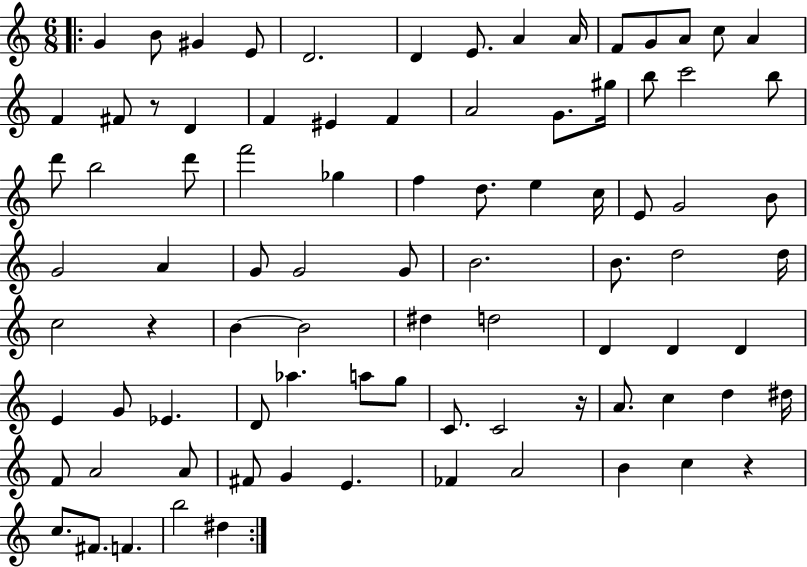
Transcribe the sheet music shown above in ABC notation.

X:1
T:
M:6/8
L:1/8
K:C
|: G2 B ^G2 E | D6 | D2 E3/2 A2 A/2 | F G A c A2 |
F2 ^F z D2 | F2 ^E2 F2 | A4 G3/2 ^g/2 | b c'4 b |
d' b4 d' | f'4 _g2 | f2 d3/2 e2 c/2 | E G4 B |
G4 A2 | G G4 G | B6 | B3/2 d4 d/2 |
c4 z2 | B2- B4 | ^d2 =d4 | D2 D2 D2 |
E2 G _E3 | D _a3 =a g | C3/2 C4 z/2 | A3/2 c2 d2 ^d/2 |
F A4 A | ^F G2 E3 | _F2 A4 | B2 c2 z2 |
c3/2 ^F3/2 =F3 | b4 ^d2 :|